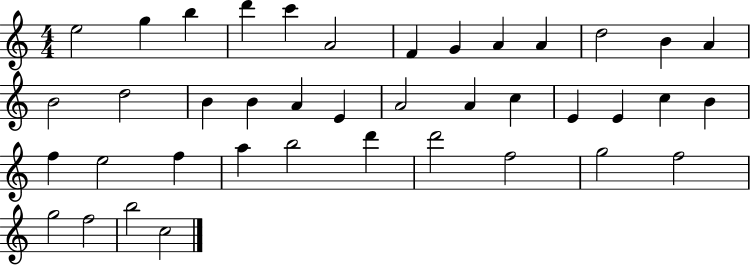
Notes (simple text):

E5/h G5/q B5/q D6/q C6/q A4/h F4/q G4/q A4/q A4/q D5/h B4/q A4/q B4/h D5/h B4/q B4/q A4/q E4/q A4/h A4/q C5/q E4/q E4/q C5/q B4/q F5/q E5/h F5/q A5/q B5/h D6/q D6/h F5/h G5/h F5/h G5/h F5/h B5/h C5/h